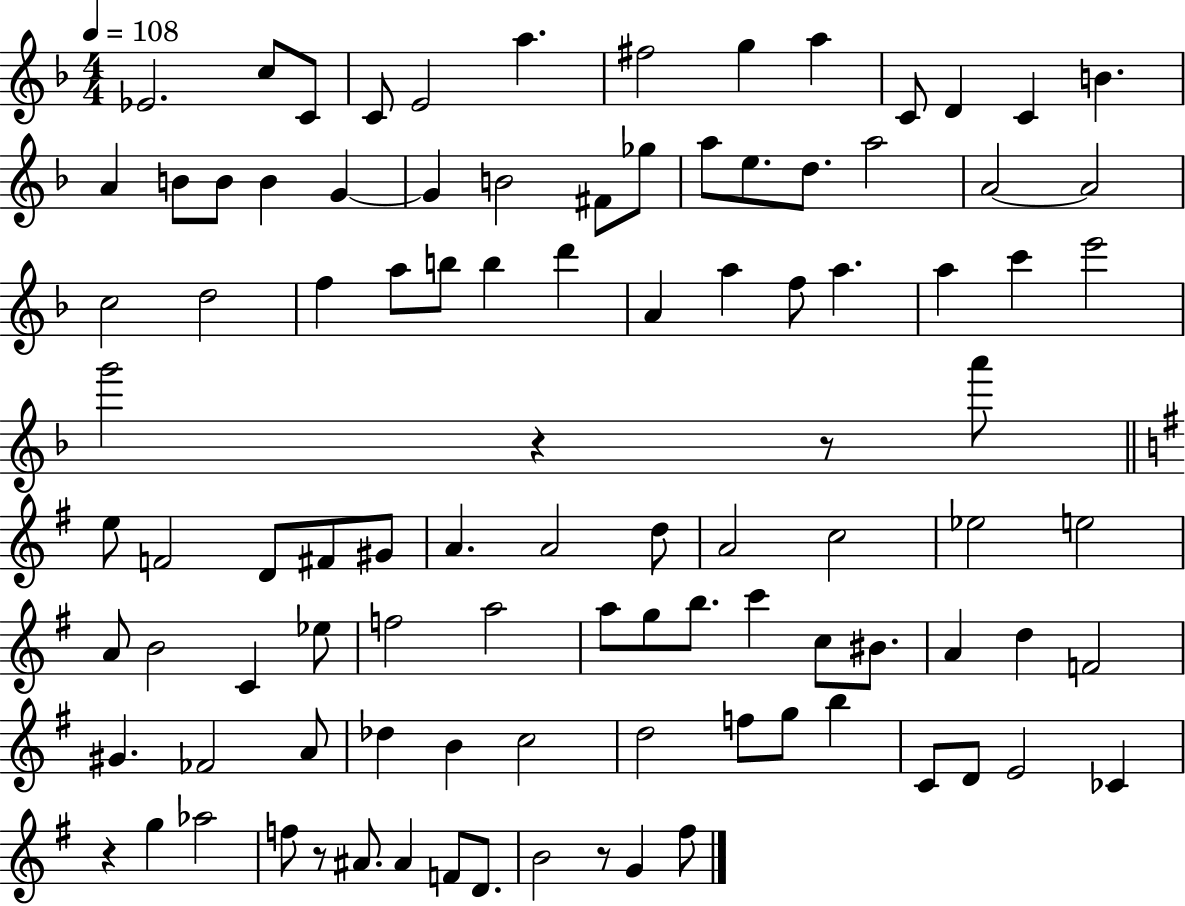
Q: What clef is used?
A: treble